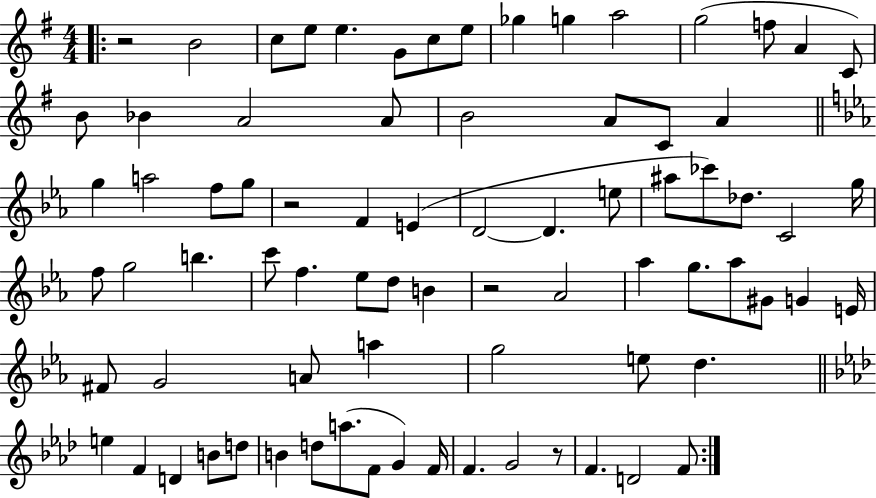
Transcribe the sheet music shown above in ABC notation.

X:1
T:
M:4/4
L:1/8
K:G
|: z4 B4 | c e e3 G c e | _g2 =g2 a4 | (g4 =f A2 C) |
B _B2 A4 A | B4 A C A2 ||
K:Cm
g2 =a4 f g | z4 F2 (=E2 | D4- D3 =e | ^a _c') _d3/2 =C4 g/2 |
f g4 =b3 | c' f3 e d =B2 | z4 A4 | a2 g3/2 a ^G =G2 =E/2 |
^F G4 =A =a2 | g4 =e d3 ||
K:Ab
=e2 F2 =D2 =B =d | =B2 =d (=a3/2 F G2) F/2 | F3 G4 z | F3 =D4 F :|